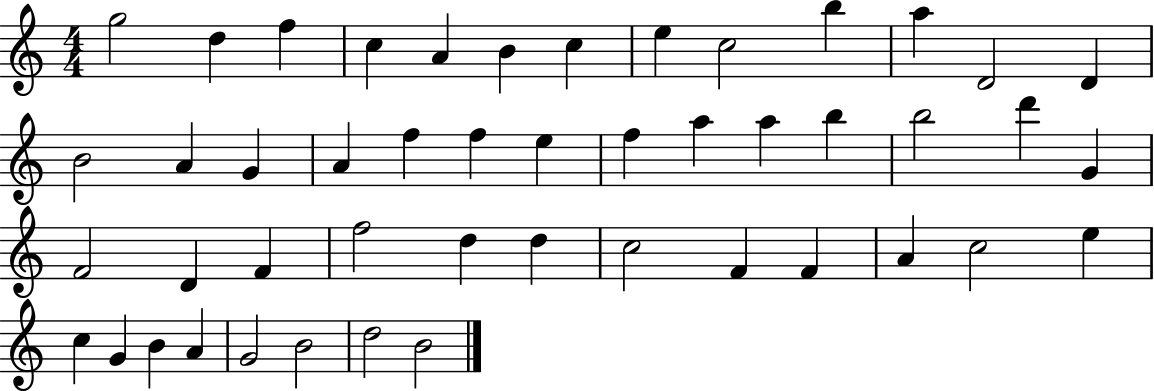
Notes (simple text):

G5/h D5/q F5/q C5/q A4/q B4/q C5/q E5/q C5/h B5/q A5/q D4/h D4/q B4/h A4/q G4/q A4/q F5/q F5/q E5/q F5/q A5/q A5/q B5/q B5/h D6/q G4/q F4/h D4/q F4/q F5/h D5/q D5/q C5/h F4/q F4/q A4/q C5/h E5/q C5/q G4/q B4/q A4/q G4/h B4/h D5/h B4/h